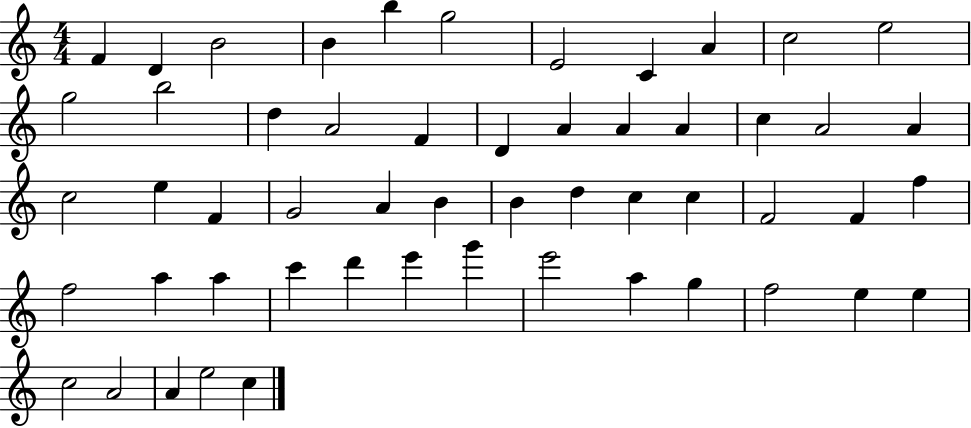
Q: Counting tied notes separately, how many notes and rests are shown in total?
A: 54